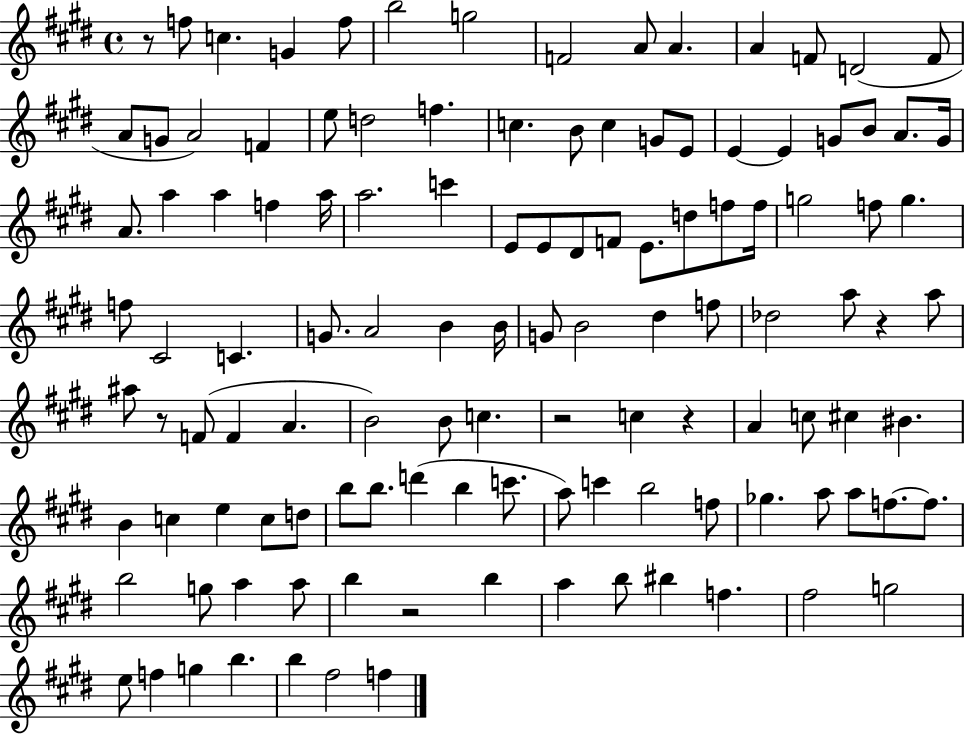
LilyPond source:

{
  \clef treble
  \time 4/4
  \defaultTimeSignature
  \key e \major
  r8 f''8 c''4. g'4 f''8 | b''2 g''2 | f'2 a'8 a'4. | a'4 f'8 d'2( f'8 | \break a'8 g'8 a'2) f'4 | e''8 d''2 f''4. | c''4. b'8 c''4 g'8 e'8 | e'4~ e'4 g'8 b'8 a'8. g'16 | \break a'8. a''4 a''4 f''4 a''16 | a''2. c'''4 | e'8 e'8 dis'8 f'8 e'8. d''8 f''8 f''16 | g''2 f''8 g''4. | \break f''8 cis'2 c'4. | g'8. a'2 b'4 b'16 | g'8 b'2 dis''4 f''8 | des''2 a''8 r4 a''8 | \break ais''8 r8 f'8( f'4 a'4. | b'2) b'8 c''4. | r2 c''4 r4 | a'4 c''8 cis''4 bis'4. | \break b'4 c''4 e''4 c''8 d''8 | b''8 b''8. d'''4( b''4 c'''8. | a''8) c'''4 b''2 f''8 | ges''4. a''8 a''8 f''8.~ f''8. | \break b''2 g''8 a''4 a''8 | b''4 r2 b''4 | a''4 b''8 bis''4 f''4. | fis''2 g''2 | \break e''8 f''4 g''4 b''4. | b''4 fis''2 f''4 | \bar "|."
}